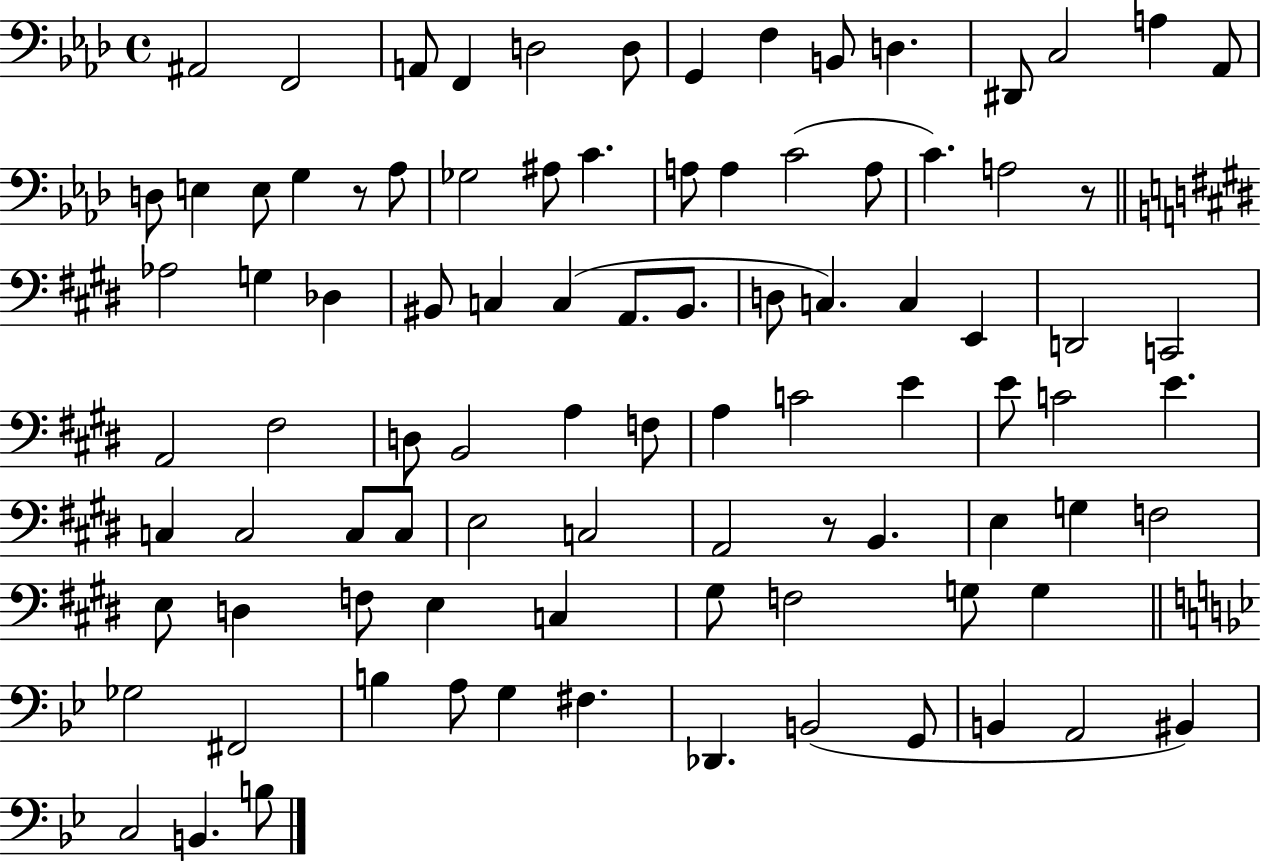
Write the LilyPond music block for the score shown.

{
  \clef bass
  \time 4/4
  \defaultTimeSignature
  \key aes \major
  ais,2 f,2 | a,8 f,4 d2 d8 | g,4 f4 b,8 d4. | dis,8 c2 a4 aes,8 | \break d8 e4 e8 g4 r8 aes8 | ges2 ais8 c'4. | a8 a4 c'2( a8 | c'4.) a2 r8 | \break \bar "||" \break \key e \major aes2 g4 des4 | bis,8 c4 c4( a,8. bis,8. | d8 c4.) c4 e,4 | d,2 c,2 | \break a,2 fis2 | d8 b,2 a4 f8 | a4 c'2 e'4 | e'8 c'2 e'4. | \break c4 c2 c8 c8 | e2 c2 | a,2 r8 b,4. | e4 g4 f2 | \break e8 d4 f8 e4 c4 | gis8 f2 g8 g4 | \bar "||" \break \key g \minor ges2 fis,2 | b4 a8 g4 fis4. | des,4. b,2( g,8 | b,4 a,2 bis,4) | \break c2 b,4. b8 | \bar "|."
}